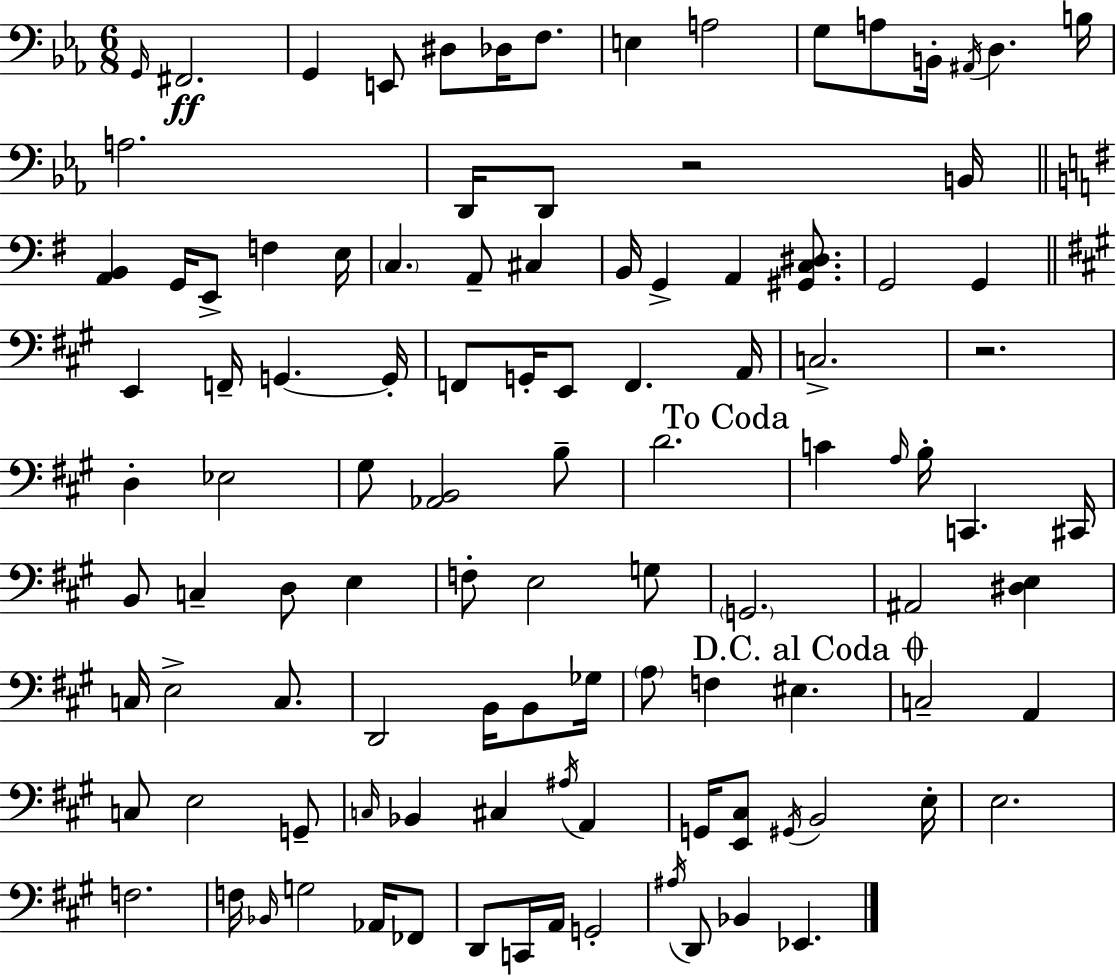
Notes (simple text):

{G2/s} F#2/h. G2/q E2/e D#3/e Db3/s F3/e. E3/q A3/h G3/e A3/e B2/s {A#2/s} D3/q. B3/s A3/h. D2/s D2/e R/h B2/s [A2,B2]/q G2/s E2/e F3/q E3/s C3/q. A2/e C#3/q B2/s G2/q A2/q [G#2,C3,D#3]/e. G2/h G2/q E2/q F2/s G2/q. G2/s F2/e G2/s E2/e F2/q. A2/s C3/h. R/h. D3/q Eb3/h G#3/e [Ab2,B2]/h B3/e D4/h. C4/q {A3/s} B3/s C2/q. C#2/s B2/e C3/q D3/e E3/q F3/e E3/h G3/e G2/h. A#2/h [D#3,E3]/q C3/s E3/h C3/e. D2/h B2/s B2/e Gb3/s A3/e F3/q E#3/q. C3/h A2/q C3/e E3/h G2/e {C3/s} Bb2/q C#3/q {A#3/s} A2/q G2/s [E2,C#3]/e {G#2/s} B2/h E3/s E3/h. F3/h. F3/s {Bb2/s} G3/h Ab2/s Fb2/e D2/e C2/s A2/s G2/h {A#3/s} D2/e Bb2/q Eb2/q.